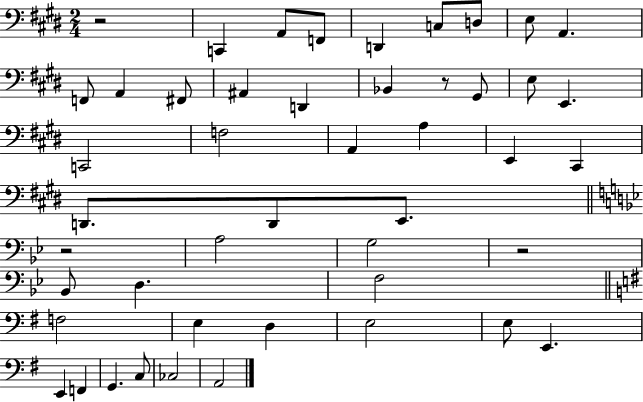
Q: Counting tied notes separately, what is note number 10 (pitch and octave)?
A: A2